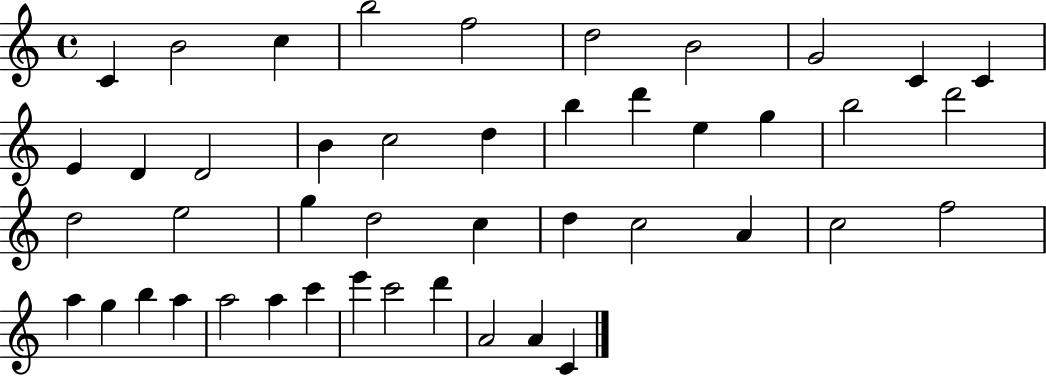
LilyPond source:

{
  \clef treble
  \time 4/4
  \defaultTimeSignature
  \key c \major
  c'4 b'2 c''4 | b''2 f''2 | d''2 b'2 | g'2 c'4 c'4 | \break e'4 d'4 d'2 | b'4 c''2 d''4 | b''4 d'''4 e''4 g''4 | b''2 d'''2 | \break d''2 e''2 | g''4 d''2 c''4 | d''4 c''2 a'4 | c''2 f''2 | \break a''4 g''4 b''4 a''4 | a''2 a''4 c'''4 | e'''4 c'''2 d'''4 | a'2 a'4 c'4 | \break \bar "|."
}